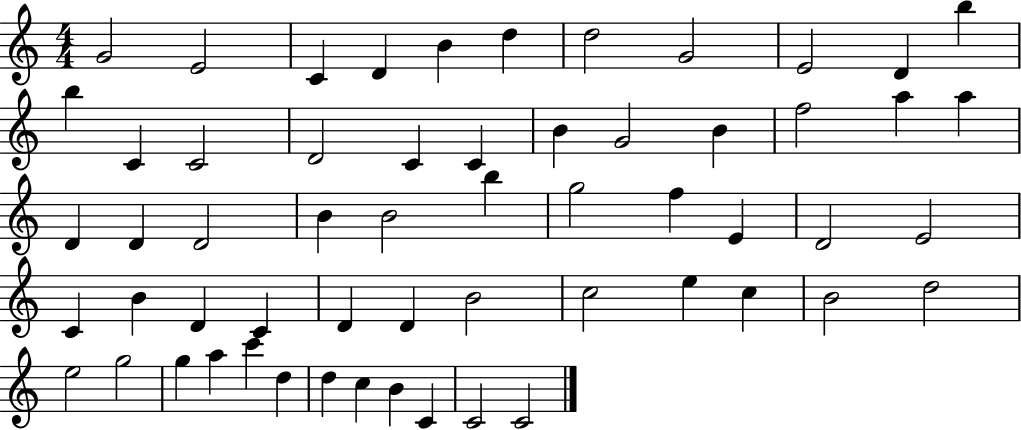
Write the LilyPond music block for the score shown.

{
  \clef treble
  \numericTimeSignature
  \time 4/4
  \key c \major
  g'2 e'2 | c'4 d'4 b'4 d''4 | d''2 g'2 | e'2 d'4 b''4 | \break b''4 c'4 c'2 | d'2 c'4 c'4 | b'4 g'2 b'4 | f''2 a''4 a''4 | \break d'4 d'4 d'2 | b'4 b'2 b''4 | g''2 f''4 e'4 | d'2 e'2 | \break c'4 b'4 d'4 c'4 | d'4 d'4 b'2 | c''2 e''4 c''4 | b'2 d''2 | \break e''2 g''2 | g''4 a''4 c'''4 d''4 | d''4 c''4 b'4 c'4 | c'2 c'2 | \break \bar "|."
}